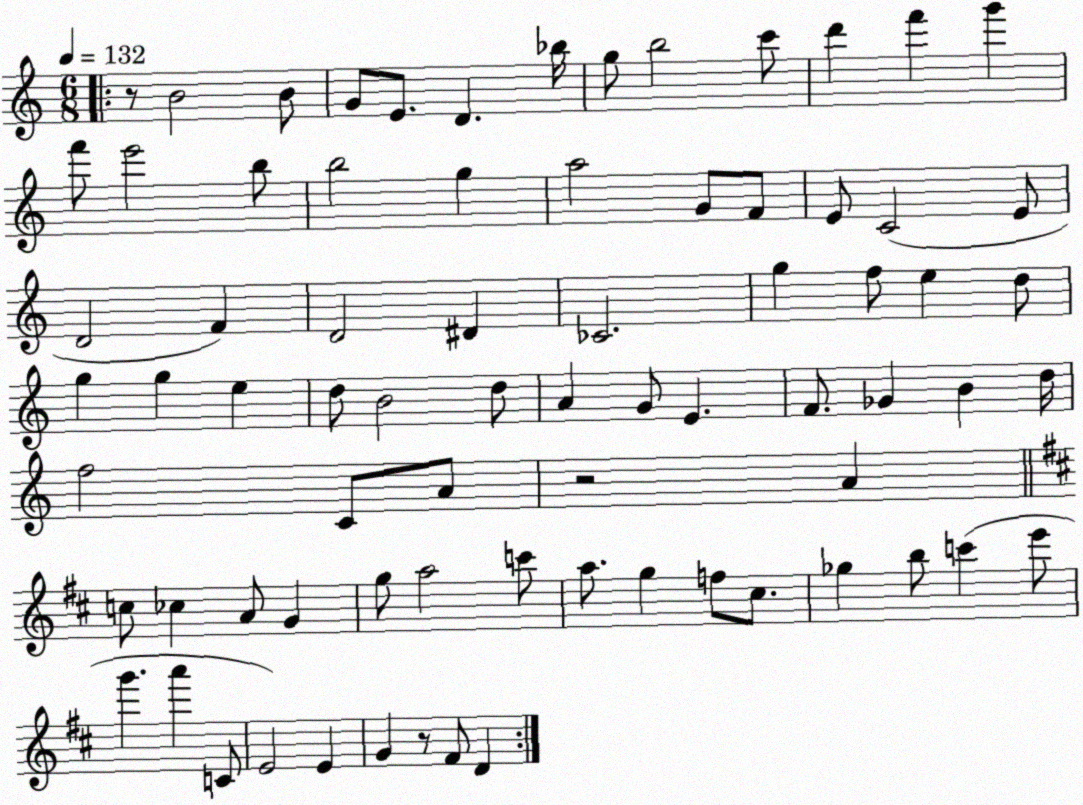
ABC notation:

X:1
T:
M:6/8
L:1/8
Q:1/4=132
K:C
|: z B4 B | G E3/2 D3 _b/2 | g b4 c' | d'2 f'2 g'2 |
f' e'4 b | b4 g2 | a4 G F | E (C4 E |
D4 F2) | D4 ^D2 | _C6 | g2 f e2 d |
g2 g2 e2 | d B4 d | A2 G E3 | F3/2 _G2 B2 d/2 |
f4 C A | z4 A2 ||
K:D
=c _c2 A G2 | g a4 =c' | a3/2 g2 =f c3/2 | _g2 b (=c'2 e' |
g'3 a'2 =C | E4) E2 | G2 z F D2 :|